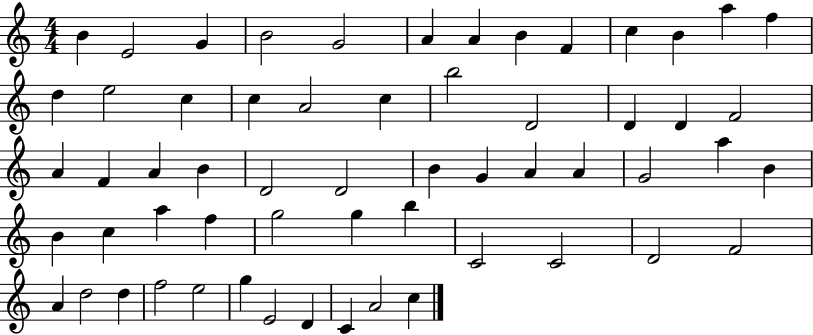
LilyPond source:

{
  \clef treble
  \numericTimeSignature
  \time 4/4
  \key c \major
  b'4 e'2 g'4 | b'2 g'2 | a'4 a'4 b'4 f'4 | c''4 b'4 a''4 f''4 | \break d''4 e''2 c''4 | c''4 a'2 c''4 | b''2 d'2 | d'4 d'4 f'2 | \break a'4 f'4 a'4 b'4 | d'2 d'2 | b'4 g'4 a'4 a'4 | g'2 a''4 b'4 | \break b'4 c''4 a''4 f''4 | g''2 g''4 b''4 | c'2 c'2 | d'2 f'2 | \break a'4 d''2 d''4 | f''2 e''2 | g''4 e'2 d'4 | c'4 a'2 c''4 | \break \bar "|."
}